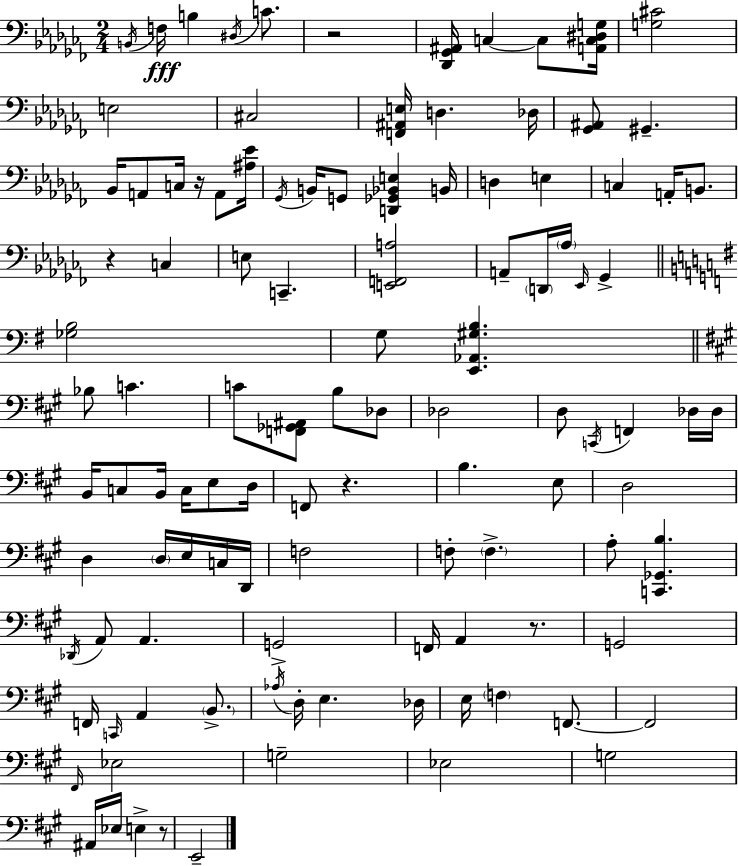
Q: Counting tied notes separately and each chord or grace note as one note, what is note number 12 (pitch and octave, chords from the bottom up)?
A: C#3